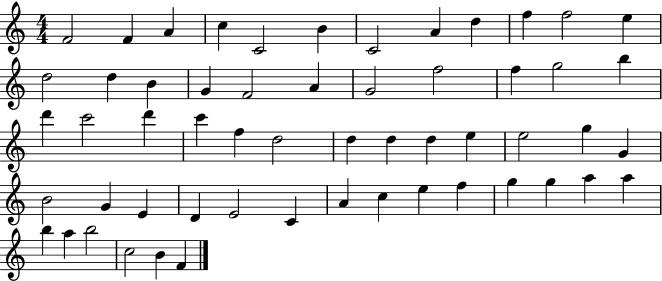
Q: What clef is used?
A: treble